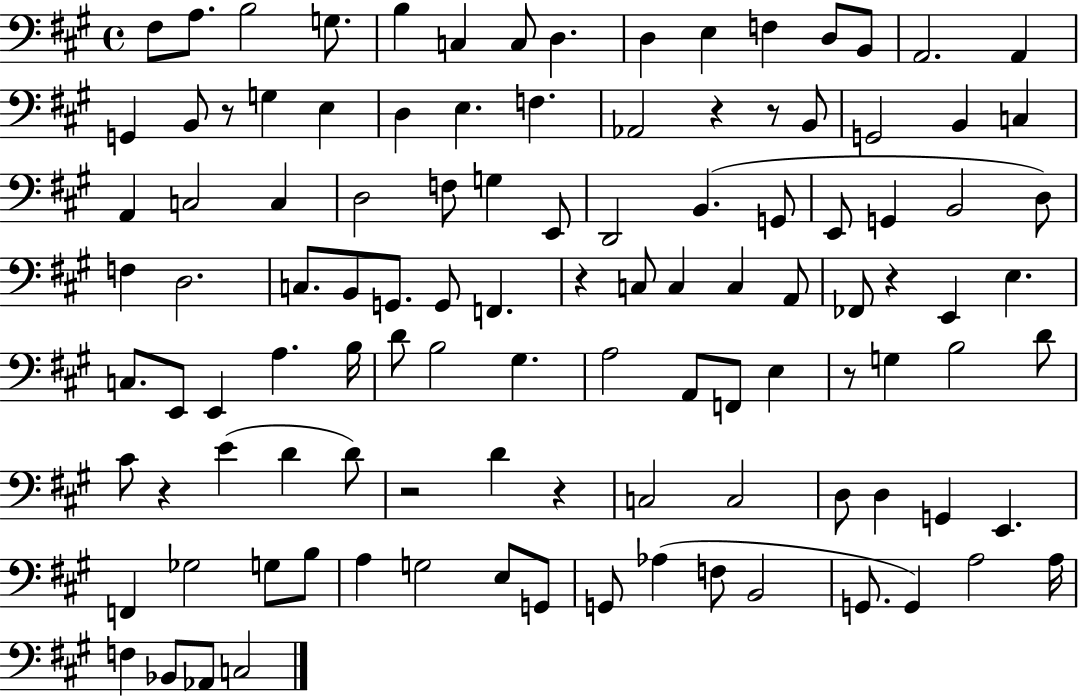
F#3/e A3/e. B3/h G3/e. B3/q C3/q C3/e D3/q. D3/q E3/q F3/q D3/e B2/e A2/h. A2/q G2/q B2/e R/e G3/q E3/q D3/q E3/q. F3/q. Ab2/h R/q R/e B2/e G2/h B2/q C3/q A2/q C3/h C3/q D3/h F3/e G3/q E2/e D2/h B2/q. G2/e E2/e G2/q B2/h D3/e F3/q D3/h. C3/e. B2/e G2/e. G2/e F2/q. R/q C3/e C3/q C3/q A2/e Fb2/e R/q E2/q E3/q. C3/e. E2/e E2/q A3/q. B3/s D4/e B3/h G#3/q. A3/h A2/e F2/e E3/q R/e G3/q B3/h D4/e C#4/e R/q E4/q D4/q D4/e R/h D4/q R/q C3/h C3/h D3/e D3/q G2/q E2/q. F2/q Gb3/h G3/e B3/e A3/q G3/h E3/e G2/e G2/e Ab3/q F3/e B2/h G2/e. G2/q A3/h A3/s F3/q Bb2/e Ab2/e C3/h